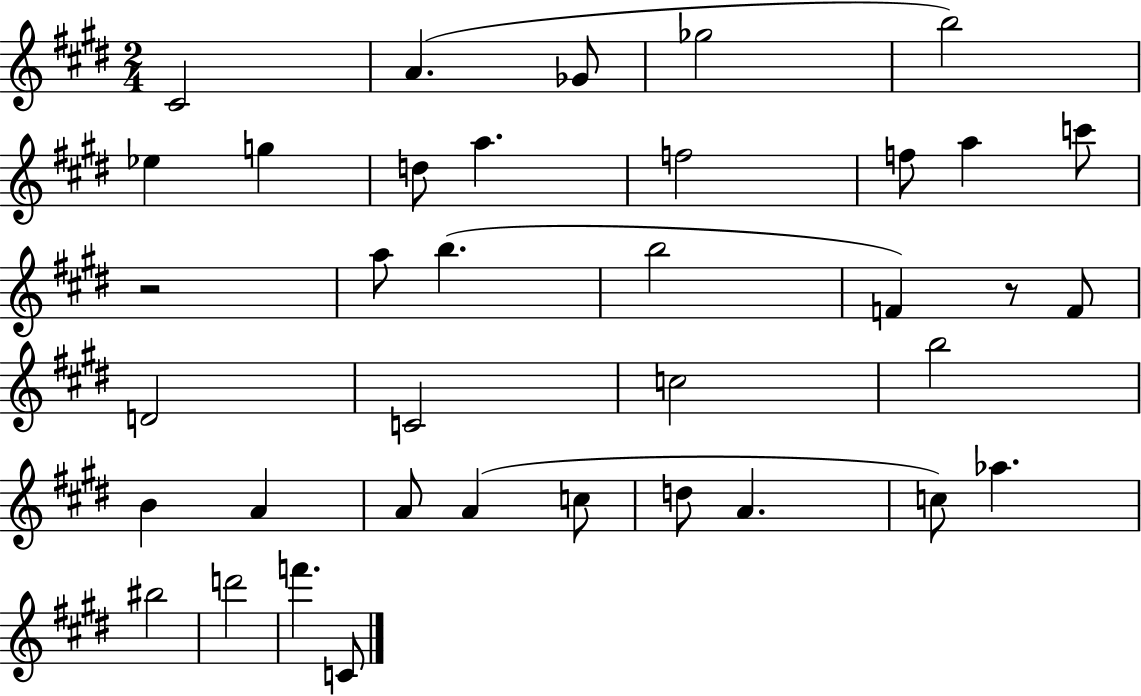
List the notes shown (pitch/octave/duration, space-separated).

C#4/h A4/q. Gb4/e Gb5/h B5/h Eb5/q G5/q D5/e A5/q. F5/h F5/e A5/q C6/e R/h A5/e B5/q. B5/h F4/q R/e F4/e D4/h C4/h C5/h B5/h B4/q A4/q A4/e A4/q C5/e D5/e A4/q. C5/e Ab5/q. B#5/h D6/h F6/q. C4/e